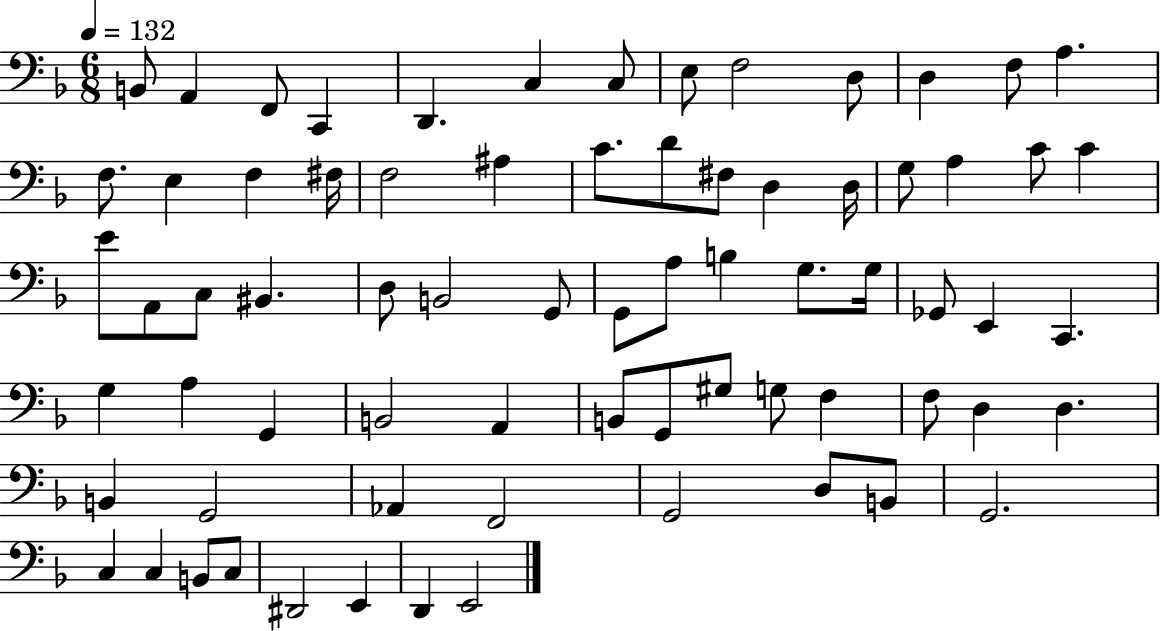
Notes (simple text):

B2/e A2/q F2/e C2/q D2/q. C3/q C3/e E3/e F3/h D3/e D3/q F3/e A3/q. F3/e. E3/q F3/q F#3/s F3/h A#3/q C4/e. D4/e F#3/e D3/q D3/s G3/e A3/q C4/e C4/q E4/e A2/e C3/e B#2/q. D3/e B2/h G2/e G2/e A3/e B3/q G3/e. G3/s Gb2/e E2/q C2/q. G3/q A3/q G2/q B2/h A2/q B2/e G2/e G#3/e G3/e F3/q F3/e D3/q D3/q. B2/q G2/h Ab2/q F2/h G2/h D3/e B2/e G2/h. C3/q C3/q B2/e C3/e D#2/h E2/q D2/q E2/h